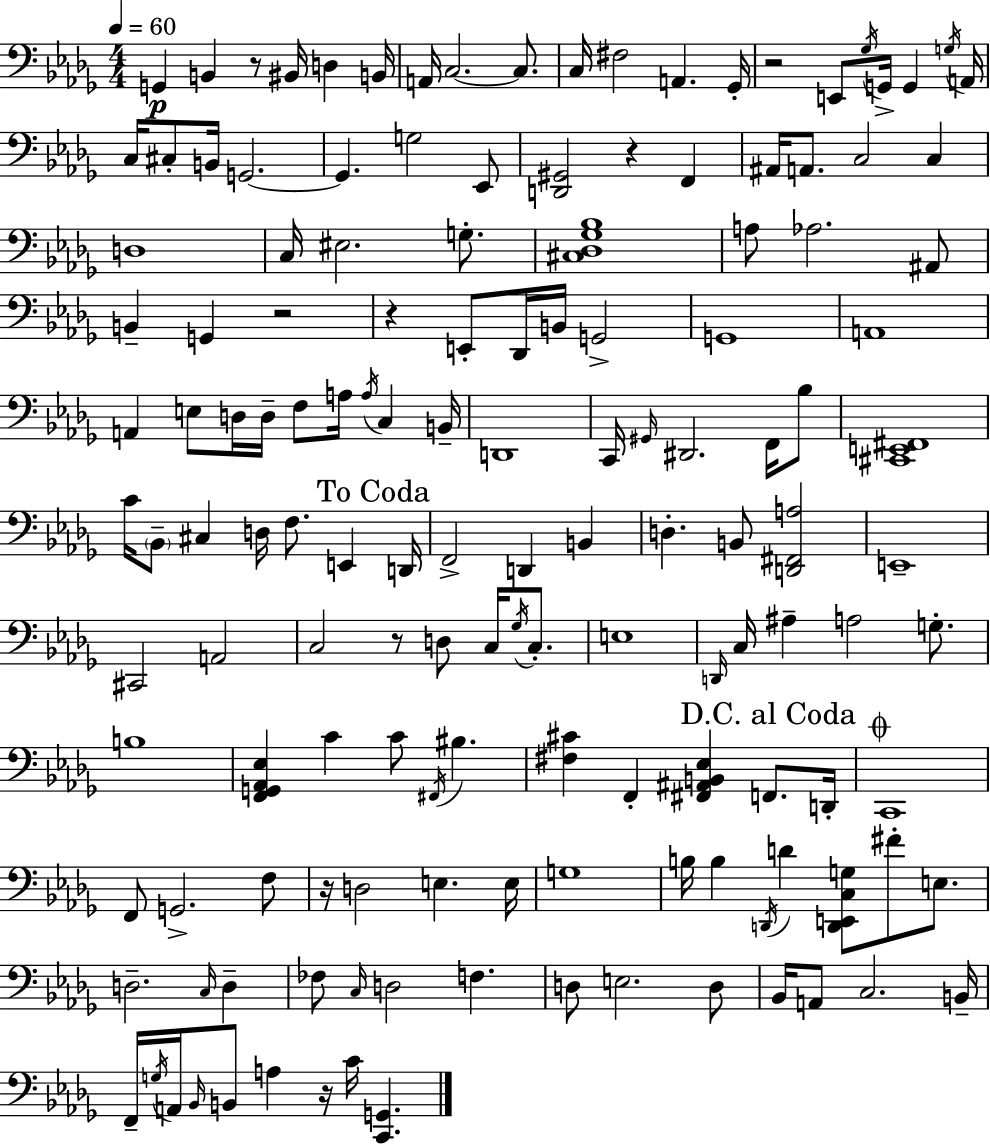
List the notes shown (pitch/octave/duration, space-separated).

G2/q B2/q R/e B#2/s D3/q B2/s A2/s C3/h. C3/e. C3/s F#3/h A2/q. Gb2/s R/h E2/e {Gb3/s} G2/s G2/q {G3/s} A2/s C3/s C#3/e B2/s G2/h. G2/q. G3/h Eb2/e [D2,G#2]/h R/q F2/q A#2/s A2/e. C3/h C3/q D3/w C3/s E#3/h. G3/e. [C#3,Db3,Gb3,Bb3]/w A3/e Ab3/h. A#2/e B2/q G2/q R/h R/q E2/e Db2/s B2/s G2/h G2/w A2/w A2/q E3/e D3/s D3/s F3/e A3/s {A3/s} C3/q B2/s D2/w C2/s {G#2/s} D#2/h. F2/s Bb3/e [C#2,E2,F#2]/w C4/s Bb2/e C#3/q D3/s F3/e. E2/q D2/s F2/h D2/q B2/q D3/q. B2/e [D2,F#2,A3]/h E2/w C#2/h A2/h C3/h R/e D3/e C3/s {Gb3/s} C3/e. E3/w {D2/s} C3/s A#3/q A3/h G3/e. B3/w [F2,G2,Ab2,Eb3]/q C4/q C4/e {F#2/s} B#3/q. [F#3,C#4]/q F2/q [F#2,A#2,B2,Eb3]/q F2/e. D2/s C2/w F2/e G2/h. F3/e R/s D3/h E3/q. E3/s G3/w B3/s B3/q {D2/s} D4/q [D2,E2,C3,G3]/e F#4/e E3/e. D3/h. {C3/s} D3/q Fb3/e {C3/s} D3/h F3/q. D3/e E3/h. D3/e Bb2/s A2/e C3/h. B2/s F2/s {G3/s} A2/s {Bb2/s} B2/e A3/q R/s C4/s [C2,G2]/q.